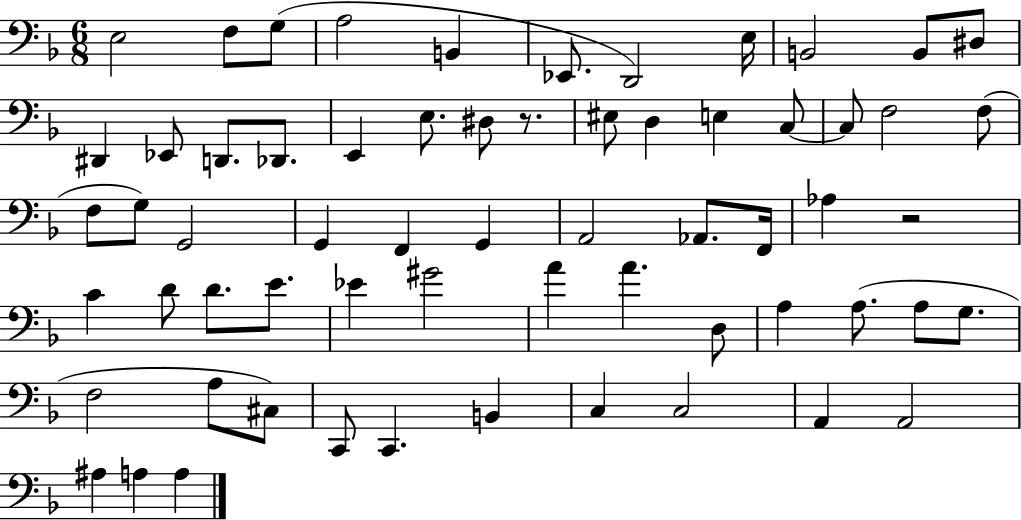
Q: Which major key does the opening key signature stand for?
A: F major